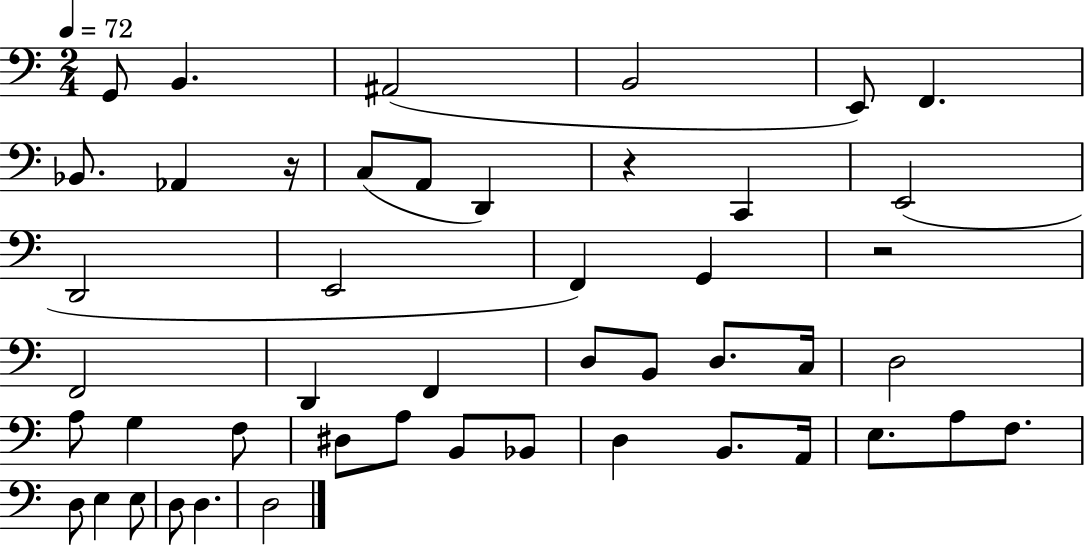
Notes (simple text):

G2/e B2/q. A#2/h B2/h E2/e F2/q. Bb2/e. Ab2/q R/s C3/e A2/e D2/q R/q C2/q E2/h D2/h E2/h F2/q G2/q R/h F2/h D2/q F2/q D3/e B2/e D3/e. C3/s D3/h A3/e G3/q F3/e D#3/e A3/e B2/e Bb2/e D3/q B2/e. A2/s E3/e. A3/e F3/e. D3/e E3/q E3/e D3/e D3/q. D3/h